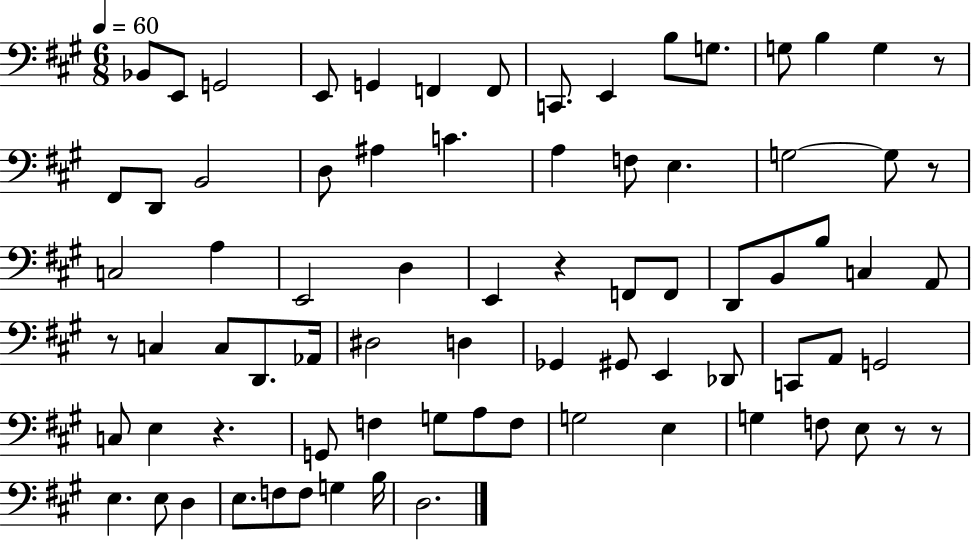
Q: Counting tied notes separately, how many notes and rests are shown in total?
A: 78